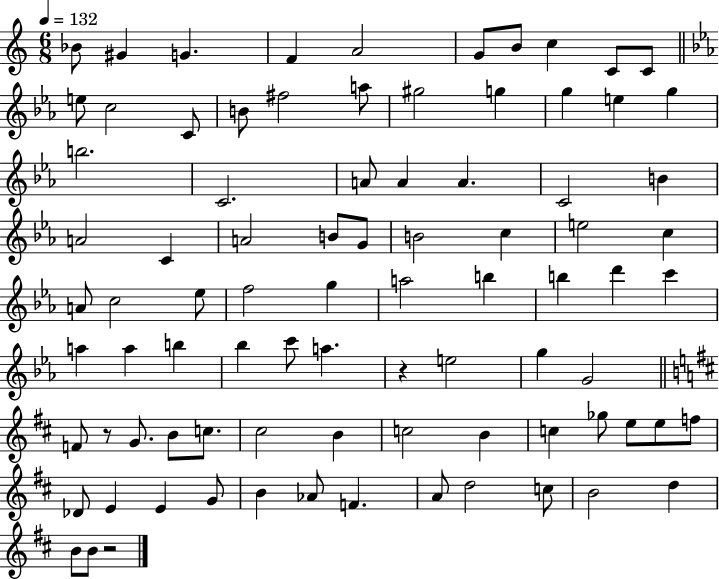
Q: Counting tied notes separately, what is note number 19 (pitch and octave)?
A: G5